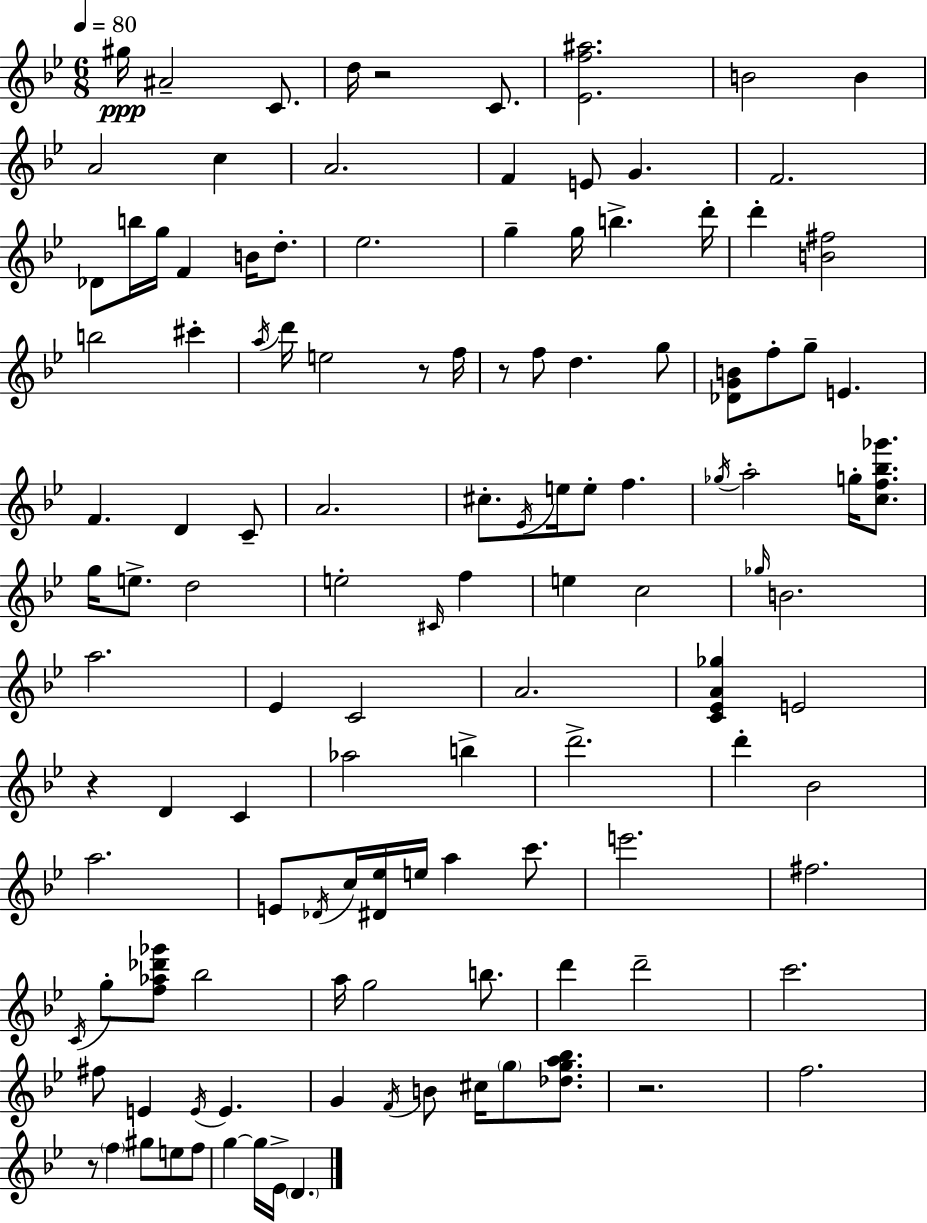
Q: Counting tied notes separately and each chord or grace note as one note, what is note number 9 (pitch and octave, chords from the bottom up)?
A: A4